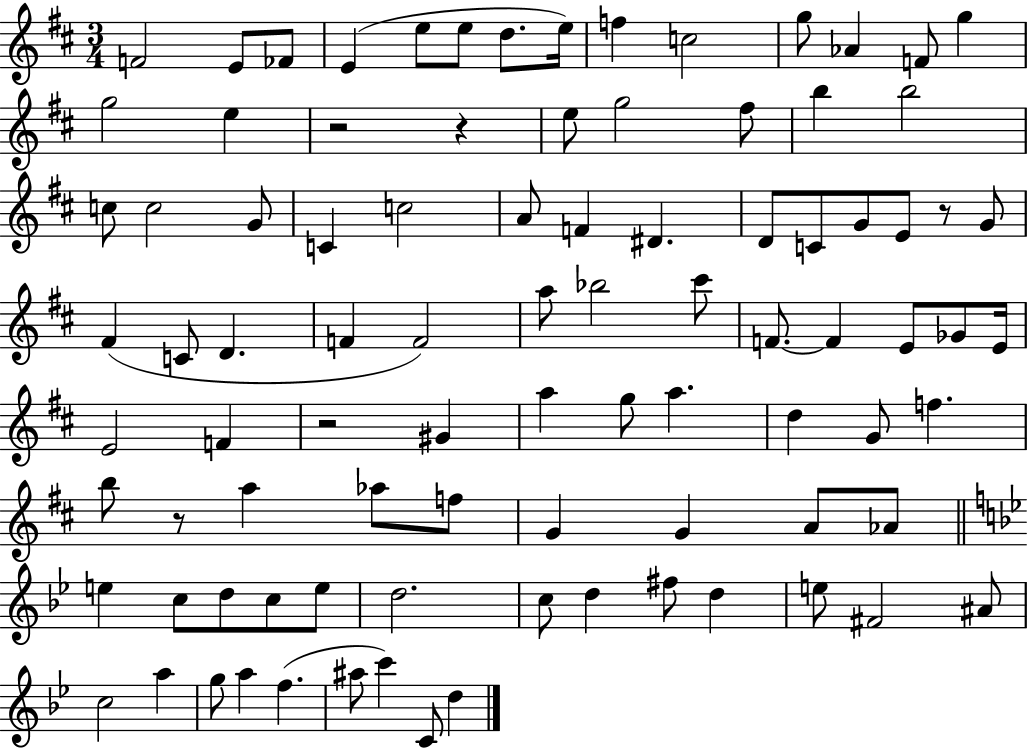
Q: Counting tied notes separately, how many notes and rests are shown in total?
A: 91